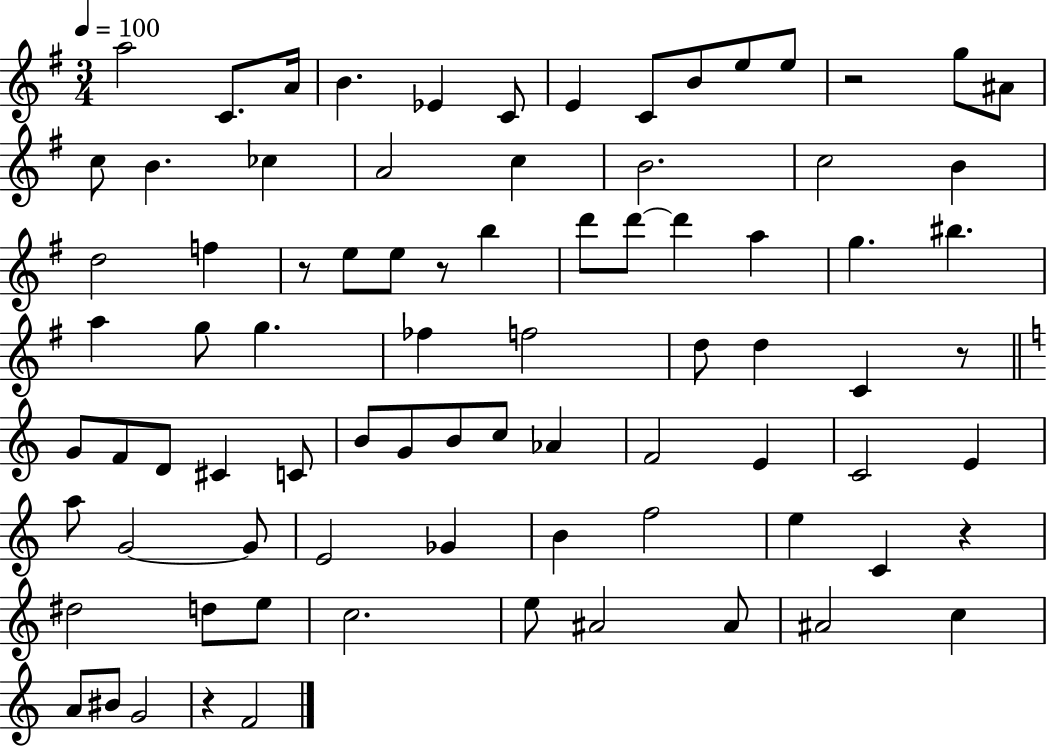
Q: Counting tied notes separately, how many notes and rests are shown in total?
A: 82